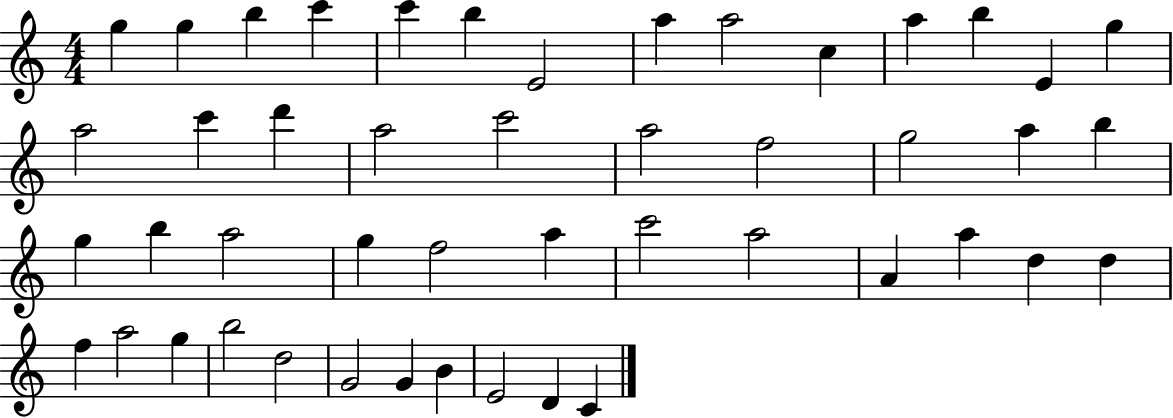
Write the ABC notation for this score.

X:1
T:
M:4/4
L:1/8
K:C
g2 g2 b2 c'2 | c'2 b2 E4 | a2 a4 c2 | a2 b2 E2 g2 |
a4 c'2 d'2 | a4 c'4 | a4 f4 | g4 a2 b2 |
g2 b2 a4 | g2 f4 a2 | c'4 a4 | A2 a2 d2 d2 |
f2 a4 g2 | b4 d4 | G4 G2 B2 | E4 D2 C2 |]